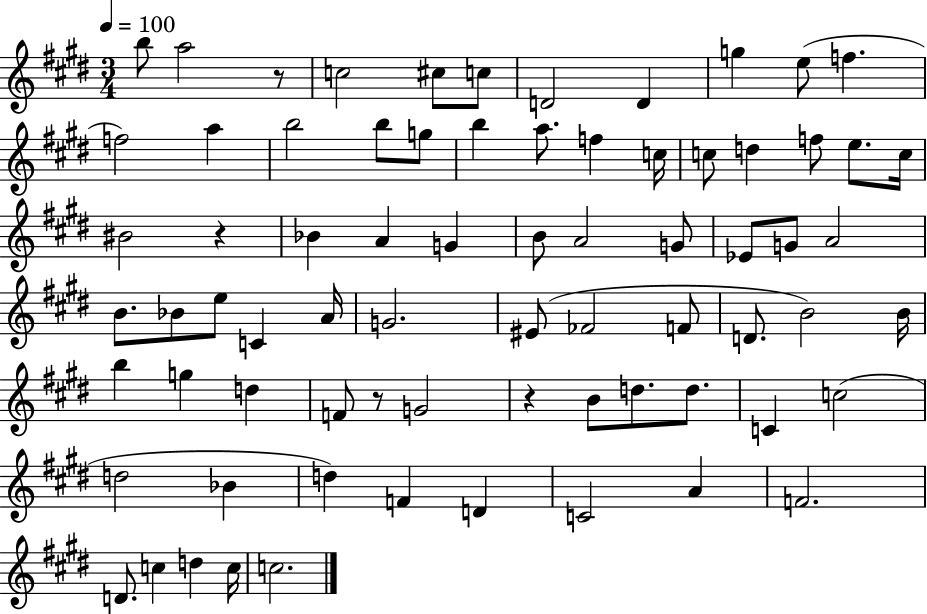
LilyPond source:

{
  \clef treble
  \numericTimeSignature
  \time 3/4
  \key e \major
  \tempo 4 = 100
  b''8 a''2 r8 | c''2 cis''8 c''8 | d'2 d'4 | g''4 e''8( f''4. | \break f''2) a''4 | b''2 b''8 g''8 | b''4 a''8. f''4 c''16 | c''8 d''4 f''8 e''8. c''16 | \break bis'2 r4 | bes'4 a'4 g'4 | b'8 a'2 g'8 | ees'8 g'8 a'2 | \break b'8. bes'8 e''8 c'4 a'16 | g'2. | eis'8( fes'2 f'8 | d'8. b'2) b'16 | \break b''4 g''4 d''4 | f'8 r8 g'2 | r4 b'8 d''8. d''8. | c'4 c''2( | \break d''2 bes'4 | d''4) f'4 d'4 | c'2 a'4 | f'2. | \break d'8. c''4 d''4 c''16 | c''2. | \bar "|."
}